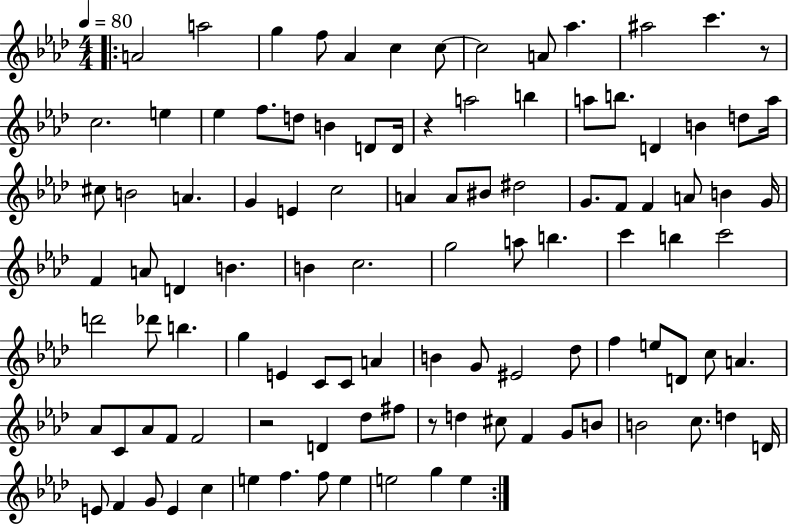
X:1
T:
M:4/4
L:1/8
Q:1/4=80
K:Ab
|: =A4 =a4 | g2 f A2 c2 c- | c4 =A _a3 | ^a4 c'3 z |
c6 =e2 | e2 f3/2 =d =B2 =D =D/2 | z2 =a4 =b2 | =a =b3/2 =D2 =B2 =d =a/2 |
^c =B4 =A3 | G2 =E2 c4 | =A2 =A ^B ^d4 | G3/2 F F2 =A =B2 G/2 |
F2 =A =D2 =B3 | =B2 c6 | g4 =a =b3 | c'2 =b2 c'4 |
=d'4 _d' =b3 | g2 =E2 C C =A2 | =B2 G ^E4 d | f2 =e =D c =A3 |
A C A F F4 | z4 =D2 _d ^f | z =d2 ^c F2 G =B | =B4 c3/2 =d2 =D/2 |
=E F2 G =E2 c2 | =e2 f3 f =e2 | =e4 g2 =e2 :|